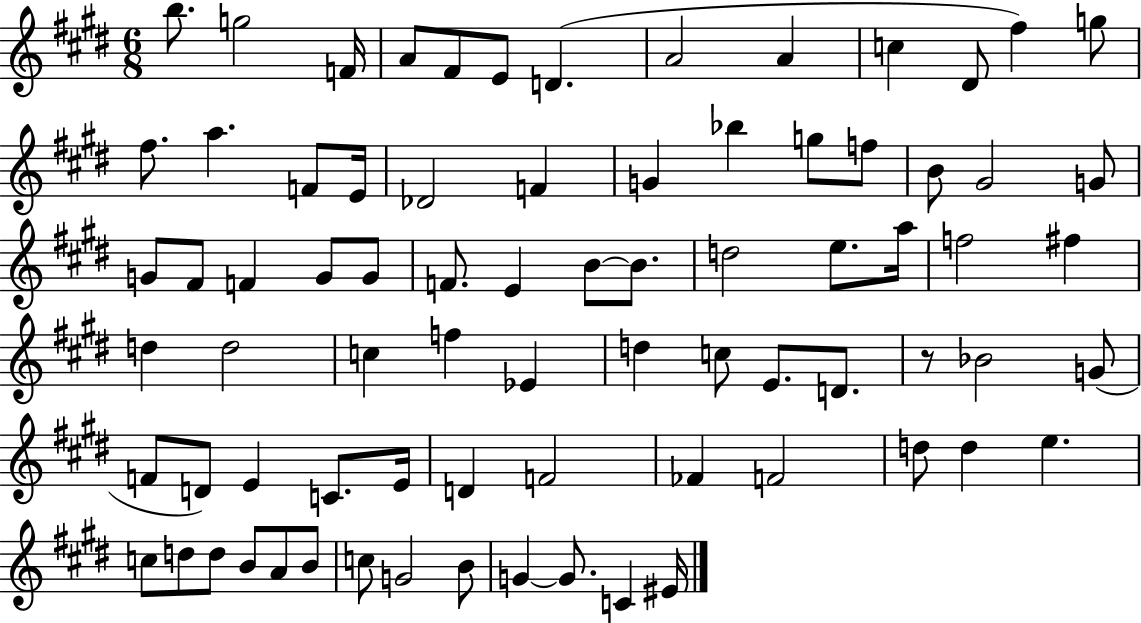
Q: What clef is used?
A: treble